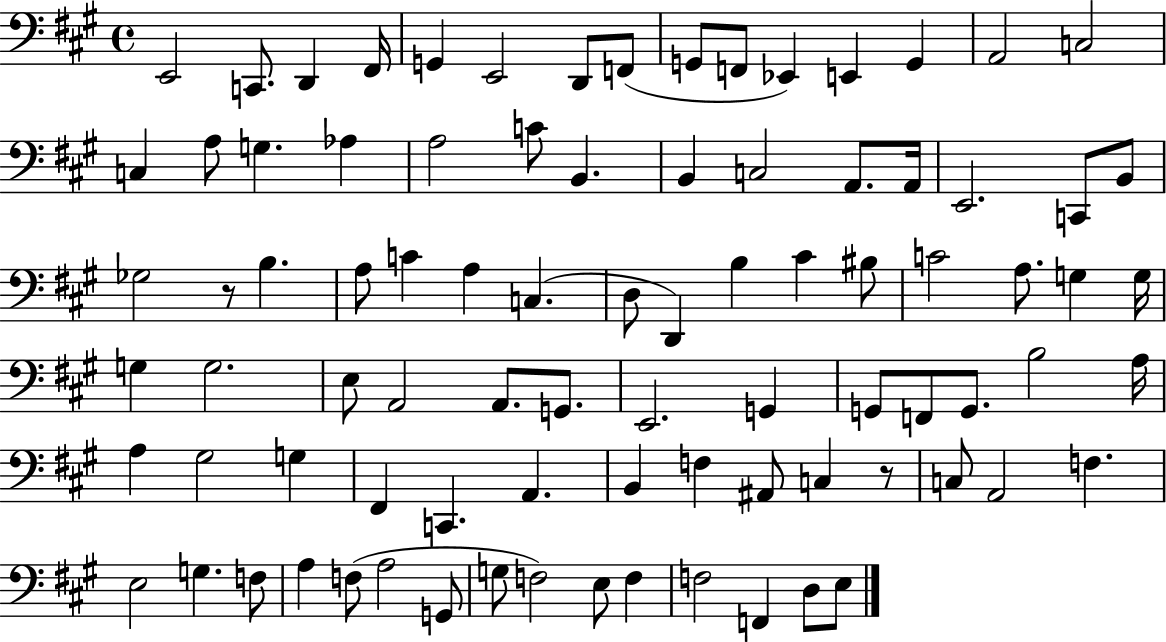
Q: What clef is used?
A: bass